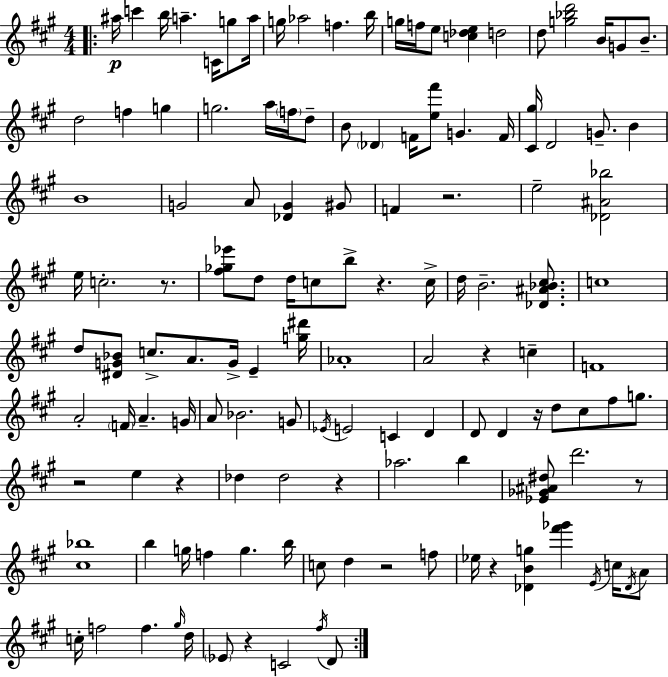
A#5/s C6/q B5/s A5/q. C4/s G5/e A5/s G5/s Ab5/h F5/q. B5/s G5/s F5/s E5/e [C5,Db5,E5]/q D5/h D5/e [G5,Bb5,D6]/h B4/s G4/e B4/e. D5/h F5/q G5/q G5/h. A5/s F5/s D5/e B4/e Db4/q F4/s [E5,F#6]/e G4/q. F4/s [C#4,G#5]/s D4/h G4/e. B4/q B4/w G4/h A4/e [Db4,G4]/q G#4/e F4/q R/h. E5/h [Db4,A#4,Bb5]/h E5/s C5/h. R/e. [F#5,Gb5,Eb6]/e D5/e D5/s C5/e B5/e R/q. C5/s D5/s B4/h. [Db4,A#4,Bb4,C#5]/e. C5/w D5/e [D#4,G4,Bb4]/e C5/e. A4/e. G4/s E4/q [G5,D#6]/s Ab4/w A4/h R/q C5/q F4/w A4/h F4/s A4/q. G4/s A4/e Bb4/h. G4/e {Eb4/s} E4/h C4/q D4/q D4/e D4/q R/s D5/e C#5/e F#5/e G5/e. R/h E5/q R/q Db5/q Db5/h R/q Ab5/h. B5/q [Eb4,Gb4,A#4,D#5]/e D6/h. R/e [C#5,Bb5]/w B5/q G5/s F5/q G5/q. B5/s C5/e D5/q R/h F5/e Eb5/s R/q [Db4,B4,G5]/q [F#6,Gb6]/q {E4/s} C5/s {Db4/s} A4/e C5/s F5/h F5/q. {G#5/s} D5/s Eb4/e R/q C4/h {F#5/s} D4/e